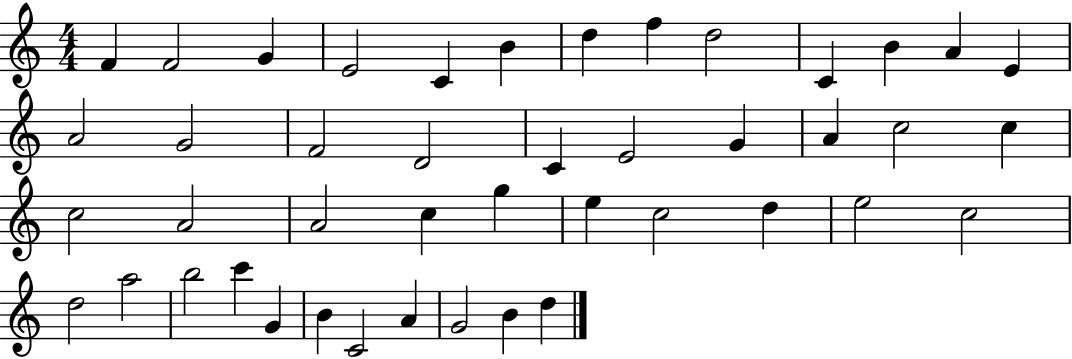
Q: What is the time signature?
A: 4/4